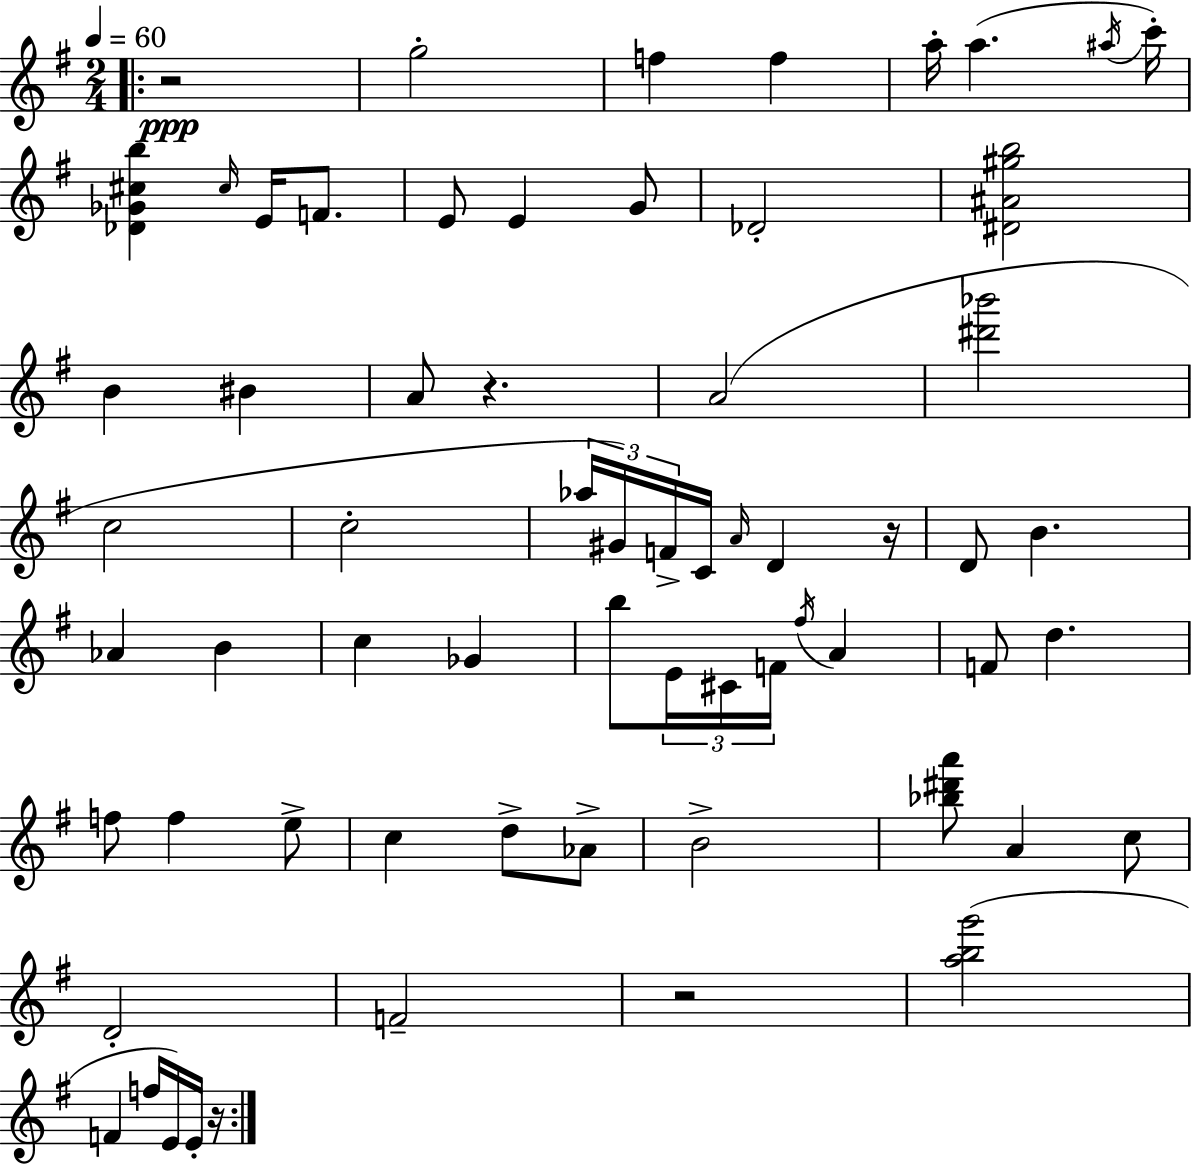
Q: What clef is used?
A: treble